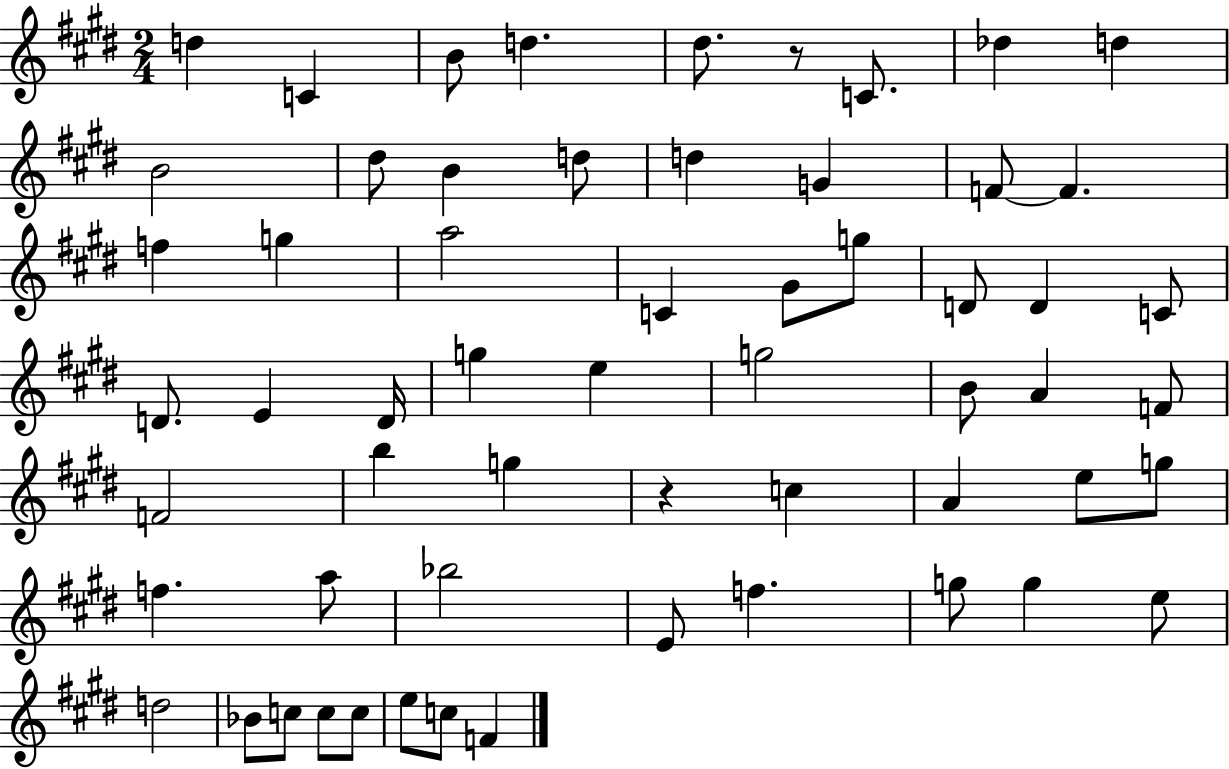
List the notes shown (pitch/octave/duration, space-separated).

D5/q C4/q B4/e D5/q. D#5/e. R/e C4/e. Db5/q D5/q B4/h D#5/e B4/q D5/e D5/q G4/q F4/e F4/q. F5/q G5/q A5/h C4/q G#4/e G5/e D4/e D4/q C4/e D4/e. E4/q D4/s G5/q E5/q G5/h B4/e A4/q F4/e F4/h B5/q G5/q R/q C5/q A4/q E5/e G5/e F5/q. A5/e Bb5/h E4/e F5/q. G5/e G5/q E5/e D5/h Bb4/e C5/e C5/e C5/e E5/e C5/e F4/q